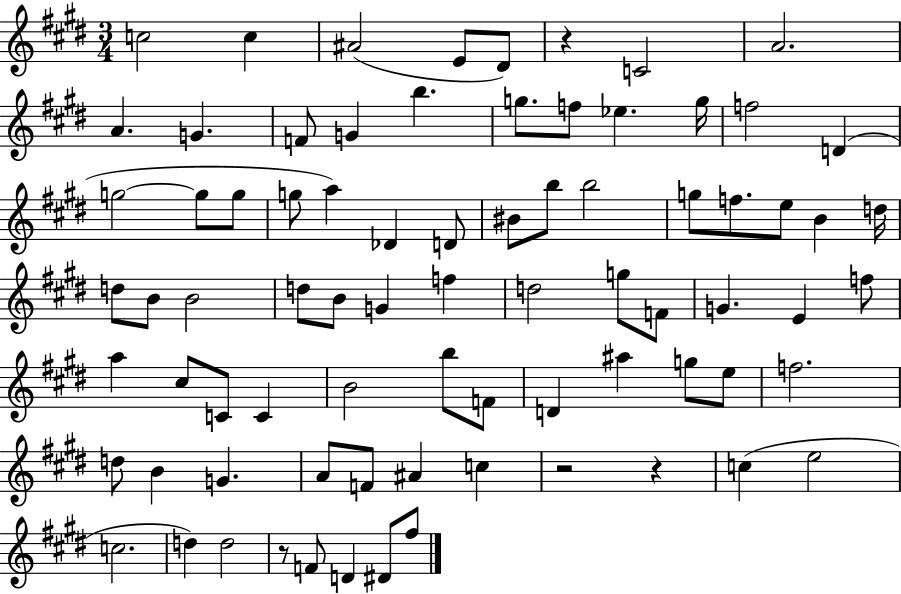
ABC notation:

X:1
T:
M:3/4
L:1/8
K:E
=c4 =c2 | (^A4 E D) | z2 =C4 | A6 |
A3 =G3 | =F =G2 b3 | =g3/2 =f _e3 =g/2 | =f4 (=D2 |
=g4- =g =g | =g a2) _D2 =D | ^B =b =b4 | =g =f3/2 e B2 =d/2 |
=d B B4 | =d B =G2 =f2 | =d4 =g =F | =G3 E2 =f |
a2 c =C =C2 | B4 b =F | =D2 ^a2 =g e | =f6 |
=d B2 =G3 | A =F ^A2 =c2 | z4 z2 | (=c2 e4 |
=c6 | =d2) =d4 | z =F =D2 ^D ^f |]